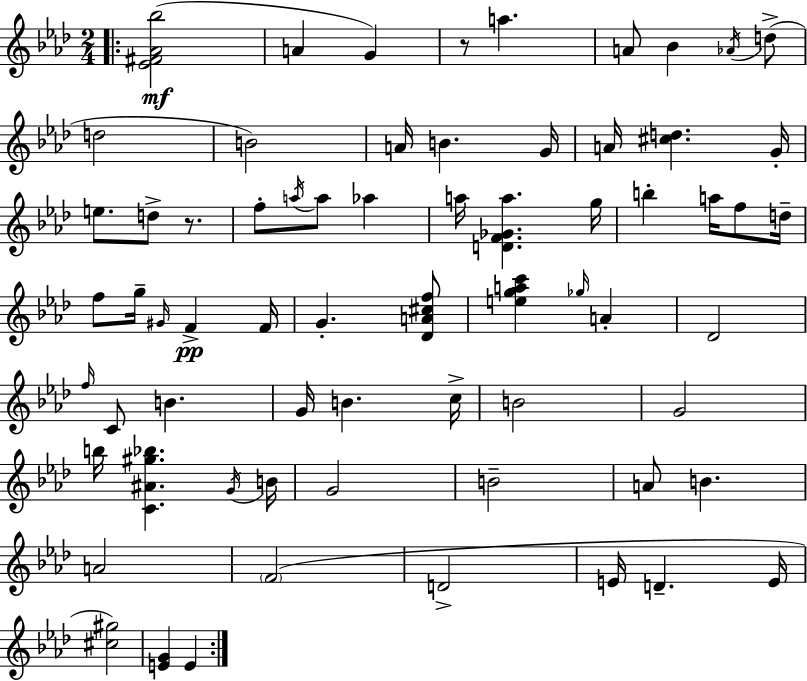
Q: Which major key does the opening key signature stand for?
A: Ab major